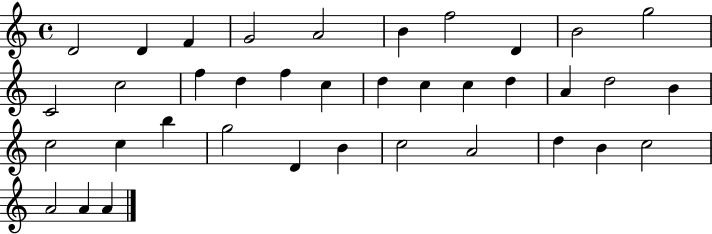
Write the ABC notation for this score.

X:1
T:
M:C
L:1/8
K:C
D4 D2 F2 | G4 A4 | B2 f4 D2 | B4 g4 |
C4 c4 | f2 d2 f2 c2 | d2 c2 c2 d2 | A2 d4 B2 |
c4 c2 b2 | g4 D2 B2 | c4 A4 | d2 B2 c4 |
A4 A2 A2 |]